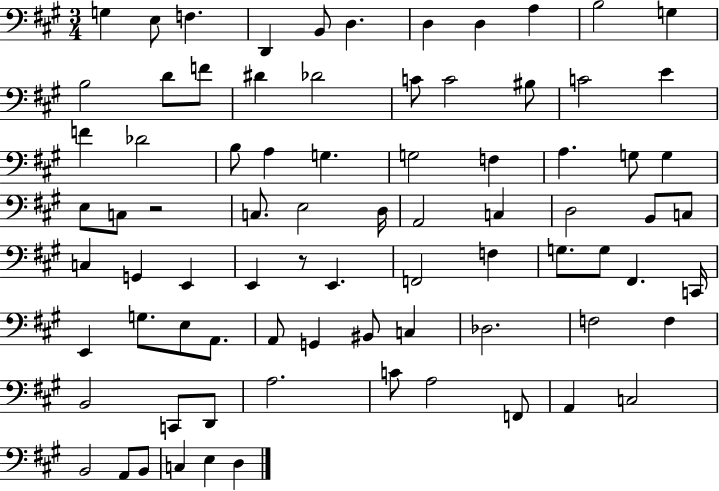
{
  \clef bass
  \numericTimeSignature
  \time 3/4
  \key a \major
  g4 e8 f4. | d,4 b,8 d4. | d4 d4 a4 | b2 g4 | \break b2 d'8 f'8 | dis'4 des'2 | c'8 c'2 bis8 | c'2 e'4 | \break f'4 des'2 | b8 a4 g4. | g2 f4 | a4. g8 g4 | \break e8 c8 r2 | c8. e2 d16 | a,2 c4 | d2 b,8 c8 | \break c4 g,4 e,4 | e,4 r8 e,4. | f,2 f4 | g8. g8 fis,4. c,16 | \break e,4 g8. e8 a,8. | a,8 g,4 bis,8 c4 | des2. | f2 f4 | \break b,2 c,8 d,8 | a2. | c'8 a2 f,8 | a,4 c2 | \break b,2 a,8 b,8 | c4 e4 d4 | \bar "|."
}